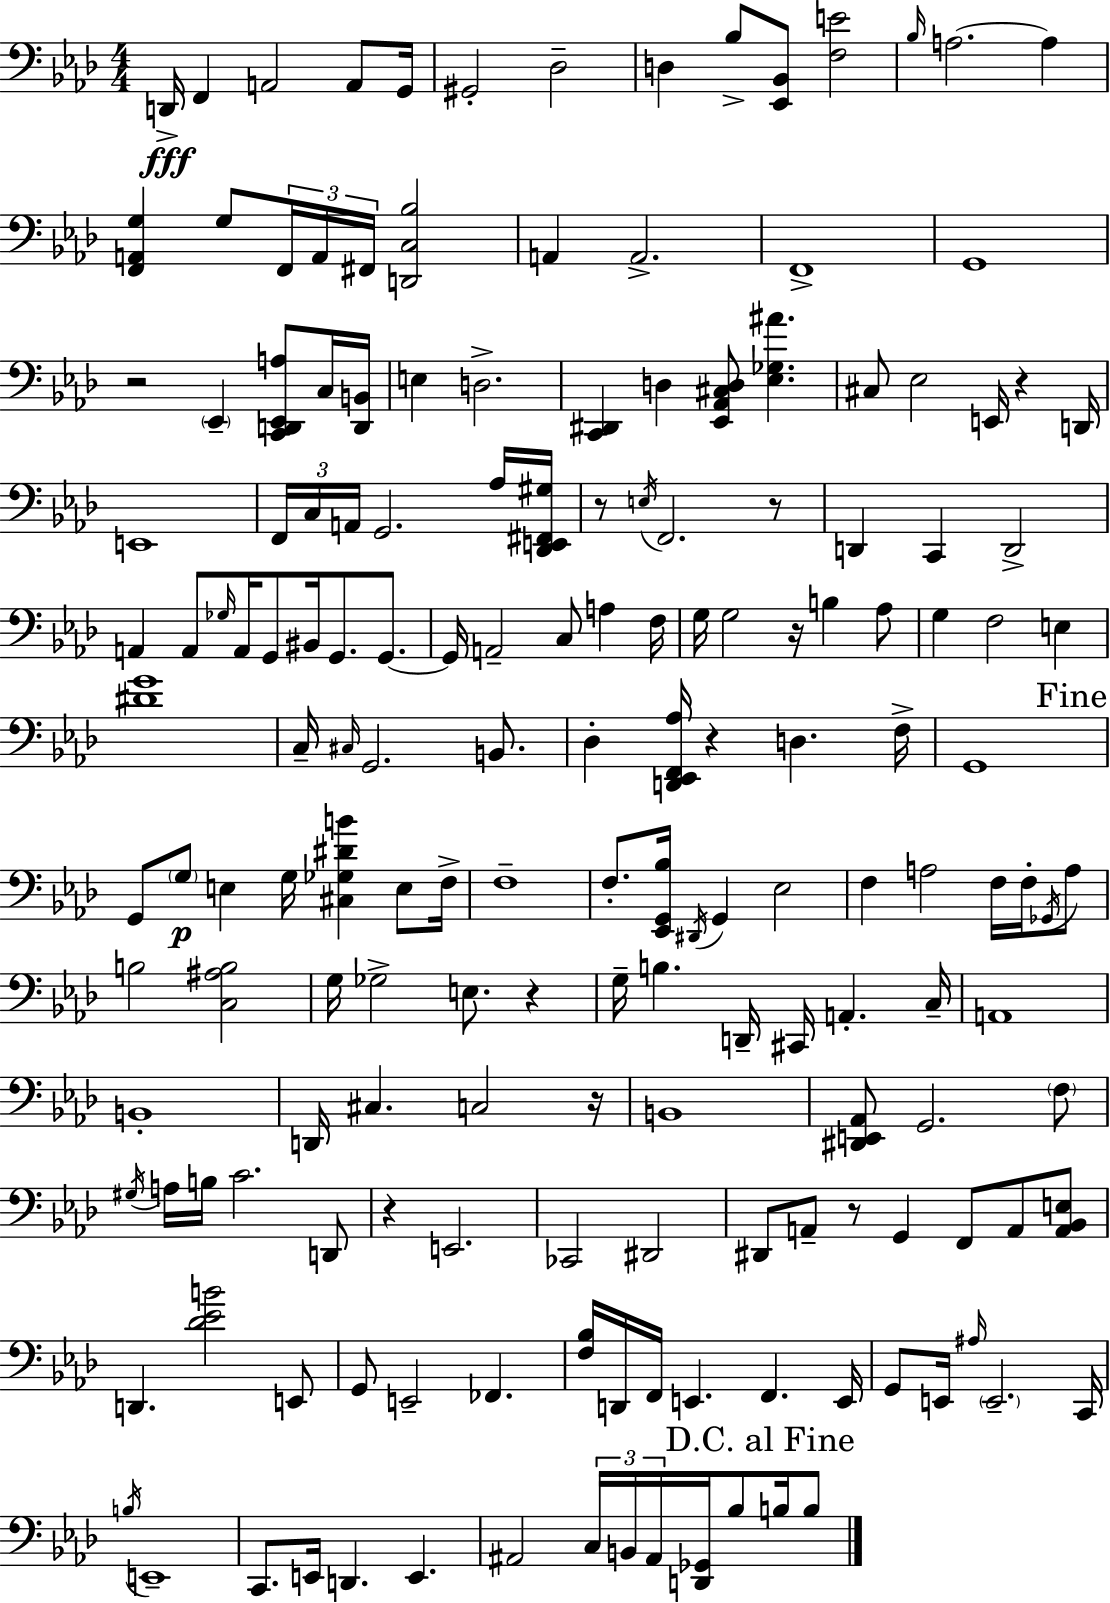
{
  \clef bass
  \numericTimeSignature
  \time 4/4
  \key aes \major
  d,16->\fff f,4 a,2 a,8 g,16 | gis,2-. des2-- | d4 bes8-> <ees, bes,>8 <f e'>2 | \grace { bes16 } a2.~ a4 | \break <f, a, g>4 g8 \tuplet 3/2 { f,16 a,16 fis,16 } <d, c bes>2 | a,4 a,2.-> | f,1-> | g,1 | \break r2 \parenthesize ees,4-- <c, d, ees, a>8 c16 <d, b,>16 | e4 d2.-> | <c, dis,>4 d4 <ees, aes, cis d>8 <ees ges ais'>4. | cis8 ees2 e,16 r4 d,16 | \break e,1 | \tuplet 3/2 { f,16 c16 a,16 } g,2. aes16 <des, e, fis, gis>16 | r8 \acciaccatura { e16 } f,2. r8 | d,4 c,4 d,2-> | \break a,4 a,8 \grace { ges16 } a,16 g,8 bis,16 g,8. g,8.~ | g,16 a,2-- c8 a4 f16 | g16 g2 r16 b4 aes8 | g4 f2 e4 | \break <dis' g'>1 | c16-- \grace { cis16 } g,2. b,8. | des4-. <d, ees, f, aes>16 r4 d4. f16-> | g,1 | \break \once \override Score.RehearsalMark.break-visibility = #begin-of-line-invisible \once \override Score.RehearsalMark.self-alignment-X = #RIGHT \mark "Fine" g,8 \parenthesize g8\p e4 g16 <cis ges dis' b'>4 e8 f16-> | f1-- | f8.-. <ees, g, bes>16 \acciaccatura { dis,16 } g,4 ees2 | f4 a2 f16 f16-. \acciaccatura { ges,16 } a8 | \break b2 <c ais b>2 | g16 ges2-> e8. r4 | g16-- b4. d,16-- cis,16 a,4.-. c16-- | a,1 | \break b,1-. | d,16 cis4. c2 r16 | b,1 | <dis, e, aes,>8 g,2. \parenthesize f8 | \break \acciaccatura { gis16 } a16 b16 c'2. d,8 | r4 e,2. | ces,2 dis,2 | dis,8 a,8-- r8 g,4 f,8 a,8 <a, bes, e>8 | \break d,4. <des' ees' b'>2 e,8 | g,8 e,2-- fes,4. | <f bes>16 d,16 f,16 e,4. f,4. e,16 | g,8 e,16 \grace { ais16 } \parenthesize e,2.-- c,16 | \break \acciaccatura { b16 } e,1-- | c,8. e,16 d,4. e,4. | ais,2 \tuplet 3/2 { c16 b,16 ais,16 } <d, ges,>16 bes8 b16 b8 | \once \override Score.RehearsalMark.break-visibility = #begin-of-line-invisible \once \override Score.RehearsalMark.self-alignment-X = #RIGHT \mark "D.C. al Fine" \bar "|."
}